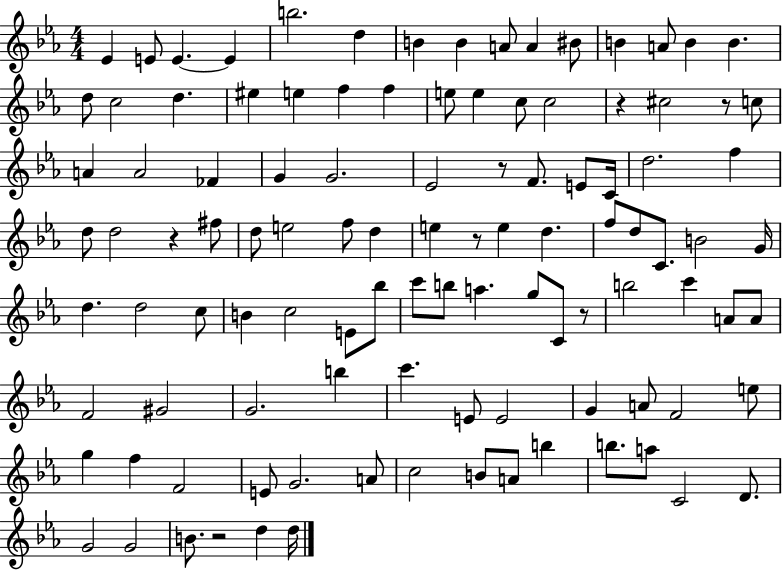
Eb4/q E4/e E4/q. E4/q B5/h. D5/q B4/q B4/q A4/e A4/q B#4/e B4/q A4/e B4/q B4/q. D5/e C5/h D5/q. E#5/q E5/q F5/q F5/q E5/e E5/q C5/e C5/h R/q C#5/h R/e C5/e A4/q A4/h Fb4/q G4/q G4/h. Eb4/h R/e F4/e. E4/e C4/s D5/h. F5/q D5/e D5/h R/q F#5/e D5/e E5/h F5/e D5/q E5/q R/e E5/q D5/q. F5/e D5/e C4/e. B4/h G4/s D5/q. D5/h C5/e B4/q C5/h E4/e Bb5/e C6/e B5/e A5/q. G5/e C4/e R/e B5/h C6/q A4/e A4/e F4/h G#4/h G4/h. B5/q C6/q. E4/e E4/h G4/q A4/e F4/h E5/e G5/q F5/q F4/h E4/e G4/h. A4/e C5/h B4/e A4/e B5/q B5/e. A5/e C4/h D4/e. G4/h G4/h B4/e. R/h D5/q D5/s